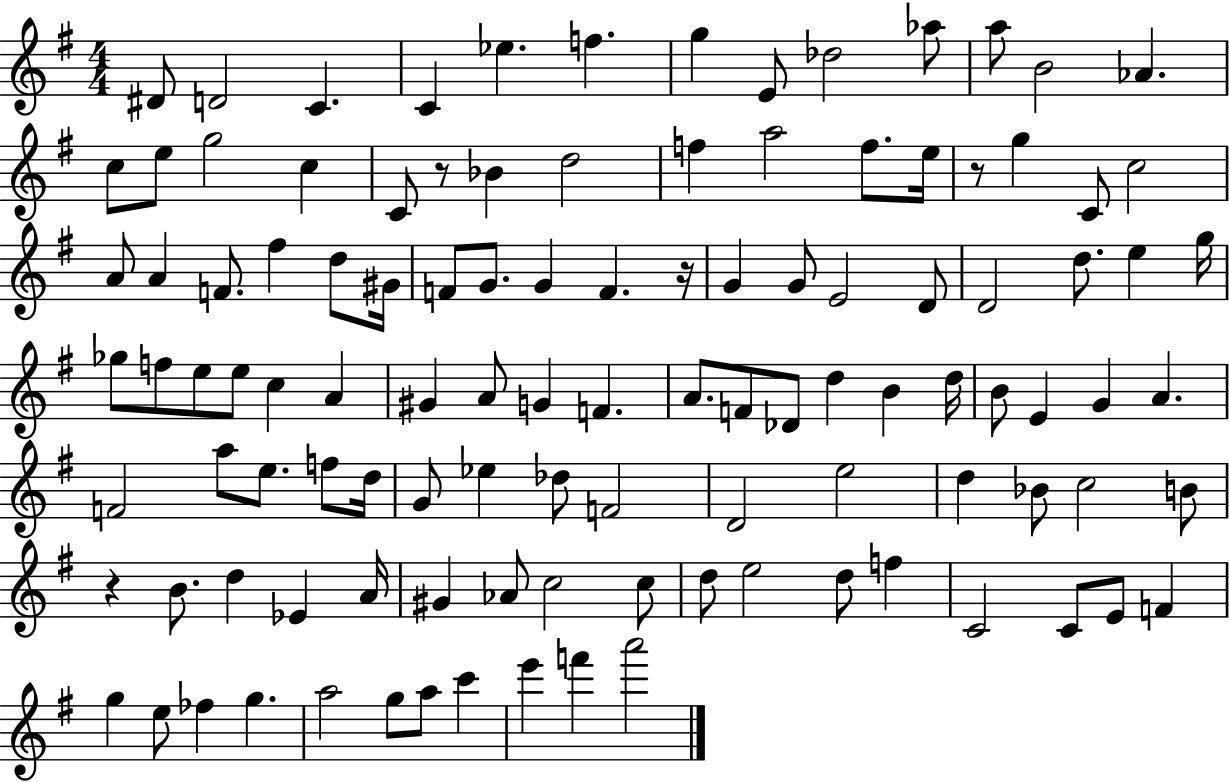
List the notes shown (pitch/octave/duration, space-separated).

D#4/e D4/h C4/q. C4/q Eb5/q. F5/q. G5/q E4/e Db5/h Ab5/e A5/e B4/h Ab4/q. C5/e E5/e G5/h C5/q C4/e R/e Bb4/q D5/h F5/q A5/h F5/e. E5/s R/e G5/q C4/e C5/h A4/e A4/q F4/e. F#5/q D5/e G#4/s F4/e G4/e. G4/q F4/q. R/s G4/q G4/e E4/h D4/e D4/h D5/e. E5/q G5/s Gb5/e F5/e E5/e E5/e C5/q A4/q G#4/q A4/e G4/q F4/q. A4/e. F4/e Db4/e D5/q B4/q D5/s B4/e E4/q G4/q A4/q. F4/h A5/e E5/e. F5/e D5/s G4/e Eb5/q Db5/e F4/h D4/h E5/h D5/q Bb4/e C5/h B4/e R/q B4/e. D5/q Eb4/q A4/s G#4/q Ab4/e C5/h C5/e D5/e E5/h D5/e F5/q C4/h C4/e E4/e F4/q G5/q E5/e Fb5/q G5/q. A5/h G5/e A5/e C6/q E6/q F6/q A6/h